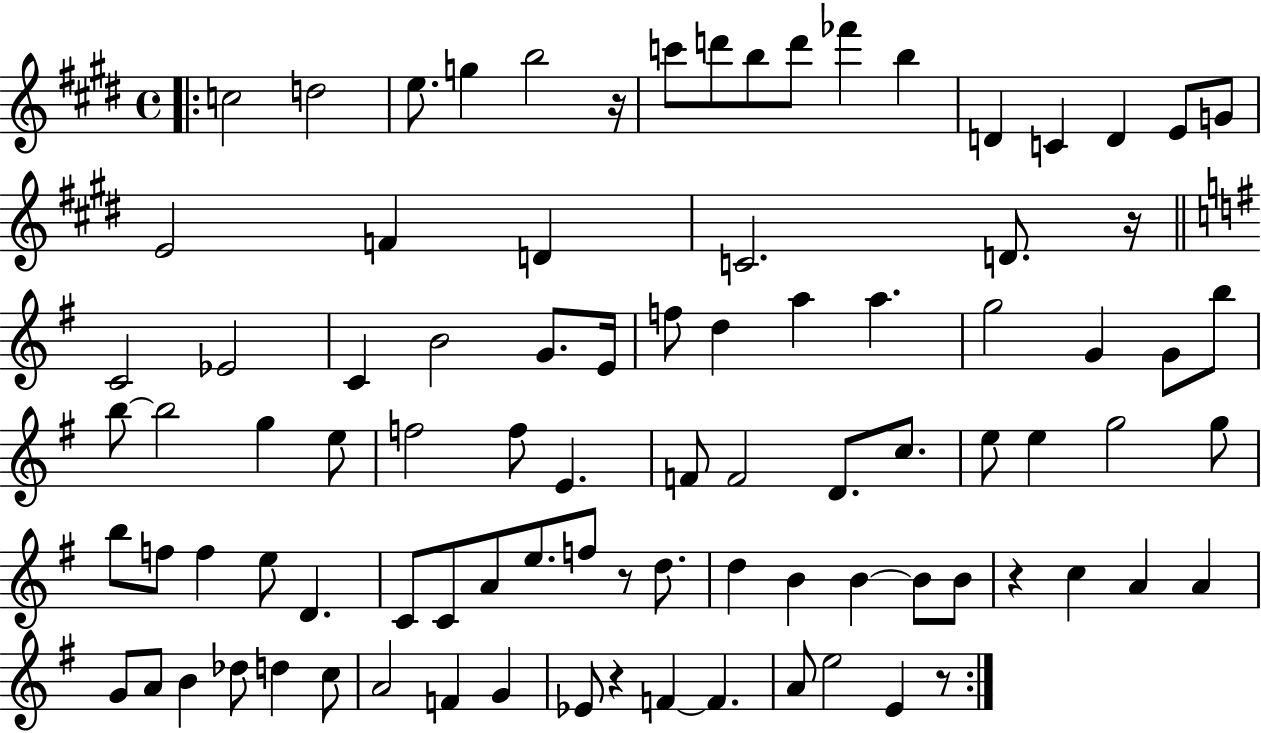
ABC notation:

X:1
T:
M:C
L:1/8
K:E
|: =c4 =d4 | e3/2 =g2 b4 z/2 | =c' =d' b =d' _f'2 b2 | =D2 =C2 =D2 E =G |
E4 =F2 =D2 | =C6 =D3/2 z/2 ||
K:Em
C4 _E4 | C2 B4 G3/2 E/2 | =f d2 a2 a3 | g4 G2 G b |
b- b4 g2 e | =f4 =f E3 | =F =F4 D3/2 c3/2 | e e2 g4 g |
b =f =f2 e D3 | C C A e3/2 =f z d3/2 | d2 B2 B2- B B | z2 c2 A2 A2 |
G A B2 _d =d2 c | A4 =F2 G2 | _E z2 =F2- =F3 | A e4 E2 z :|